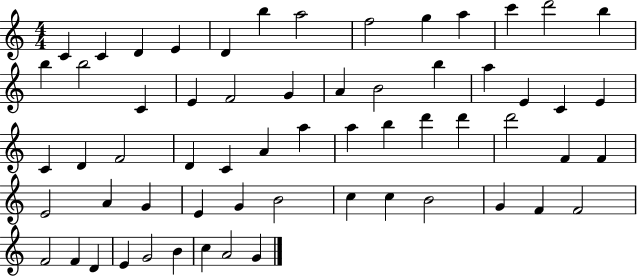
X:1
T:
M:4/4
L:1/8
K:C
C2 C2 D2 E2 | D2 b2 a4 | f4 g2 a2 | c'2 d'4 b2 |
b2 b4 C2 | E2 F4 G2 | A2 B4 b2 | a2 E2 C2 E2 |
C2 D2 F4 | D2 C2 A2 a2 | a2 b2 d'2 d'2 | d'4 F2 F2 |
E4 A2 G2 | E2 G2 B4 | c2 c2 B4 | G2 F2 F4 |
F4 F2 D2 | E2 G4 B2 | c2 A4 G2 |]